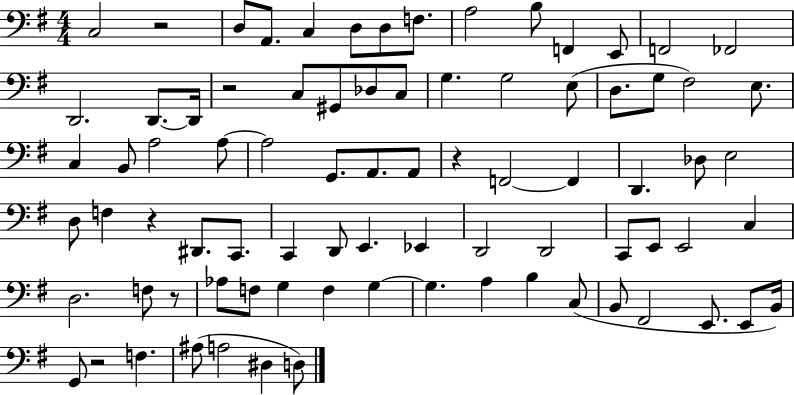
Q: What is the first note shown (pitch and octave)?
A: C3